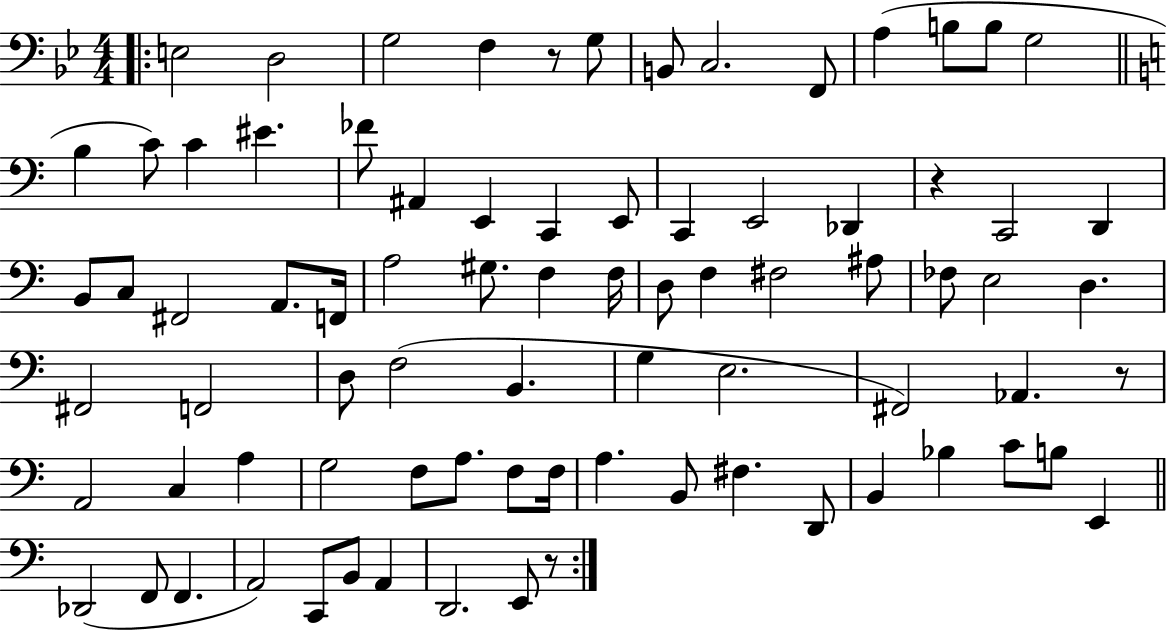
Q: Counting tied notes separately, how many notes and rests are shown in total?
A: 81